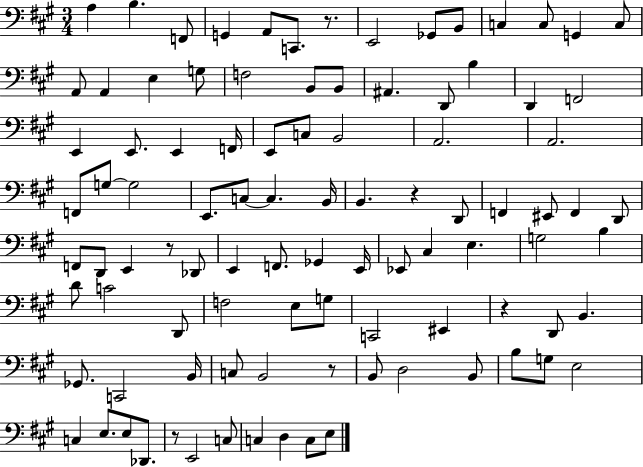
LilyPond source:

{
  \clef bass
  \numericTimeSignature
  \time 3/4
  \key a \major
  a4 b4. f,8 | g,4 a,8 c,8. r8. | e,2 ges,8 b,8 | c4 c8 g,4 c8 | \break a,8 a,4 e4 g8 | f2 b,8 b,8 | ais,4. d,8 b4 | d,4 f,2 | \break e,4 e,8. e,4 f,16 | e,8 c8 b,2 | a,2. | a,2. | \break f,8 g8~ g2 | e,8. c8~ c4. b,16 | b,4. r4 d,8 | f,4 eis,8 f,4 d,8 | \break f,8 d,8 e,4 r8 des,8 | e,4 f,8. ges,4 e,16 | ees,8 cis4 e4. | g2 b4 | \break d'8 c'2 d,8 | f2 e8 g8 | c,2 eis,4 | r4 d,8 b,4. | \break ges,8. c,2 b,16 | c8 b,2 r8 | b,8 d2 b,8 | b8 g8 e2 | \break c4 e8. e8 des,8. | r8 e,2 c8 | c4 d4 c8 e8 | \bar "|."
}